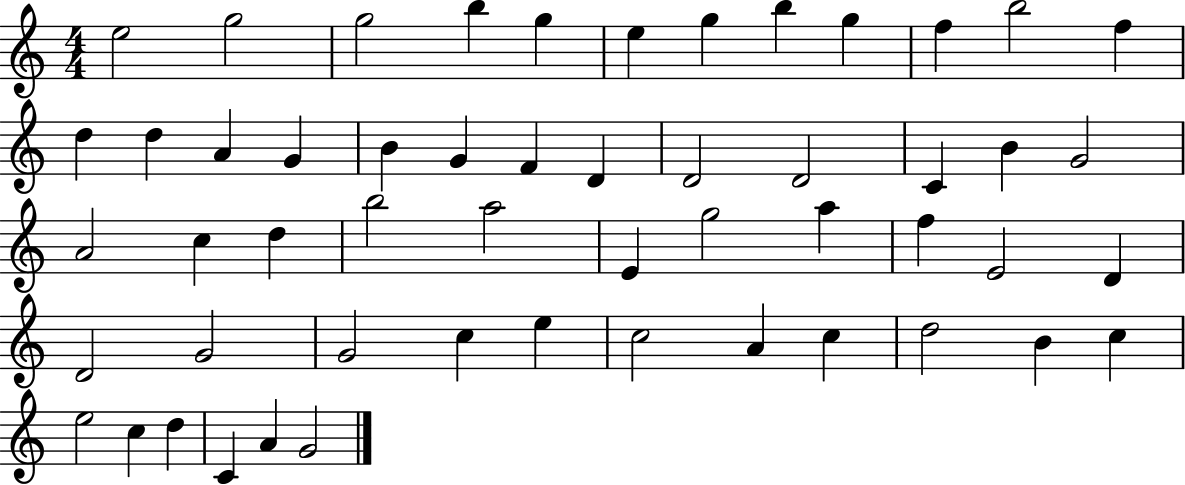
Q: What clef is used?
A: treble